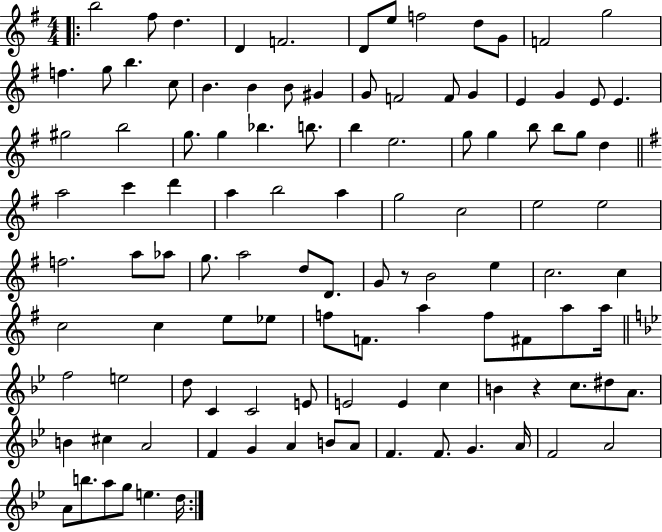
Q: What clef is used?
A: treble